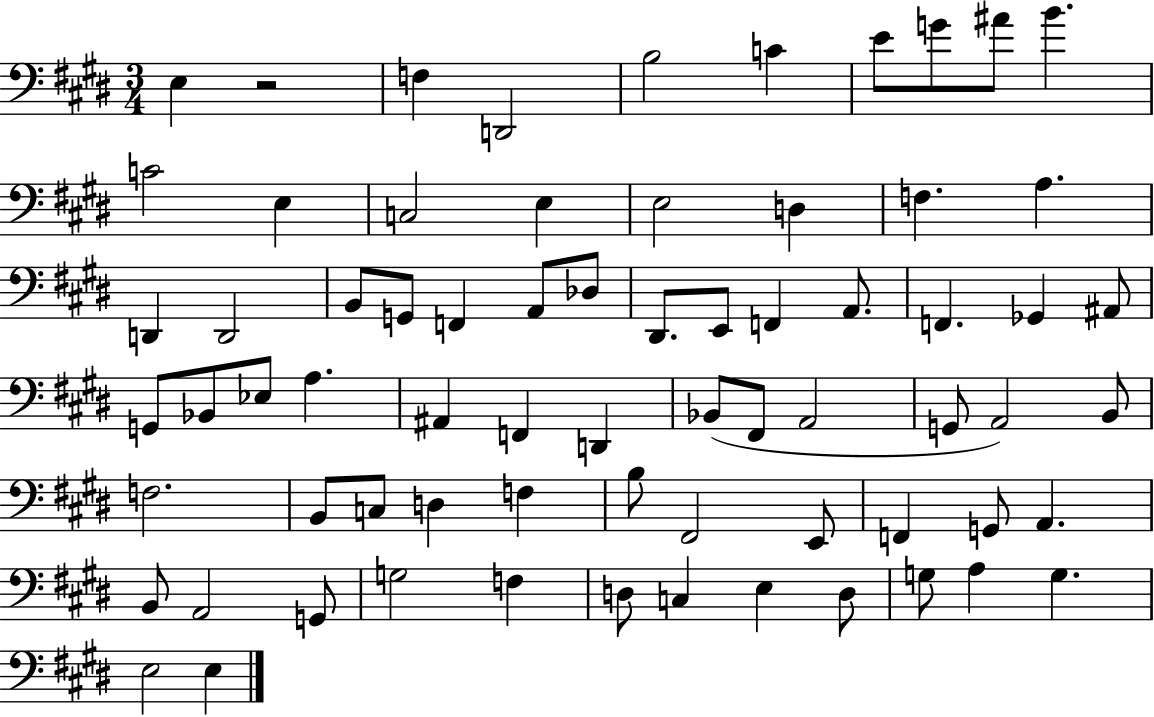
E3/q R/h F3/q D2/h B3/h C4/q E4/e G4/e A#4/e B4/q. C4/h E3/q C3/h E3/q E3/h D3/q F3/q. A3/q. D2/q D2/h B2/e G2/e F2/q A2/e Db3/e D#2/e. E2/e F2/q A2/e. F2/q. Gb2/q A#2/e G2/e Bb2/e Eb3/e A3/q. A#2/q F2/q D2/q Bb2/e F#2/e A2/h G2/e A2/h B2/e F3/h. B2/e C3/e D3/q F3/q B3/e F#2/h E2/e F2/q G2/e A2/q. B2/e A2/h G2/e G3/h F3/q D3/e C3/q E3/q D3/e G3/e A3/q G3/q. E3/h E3/q